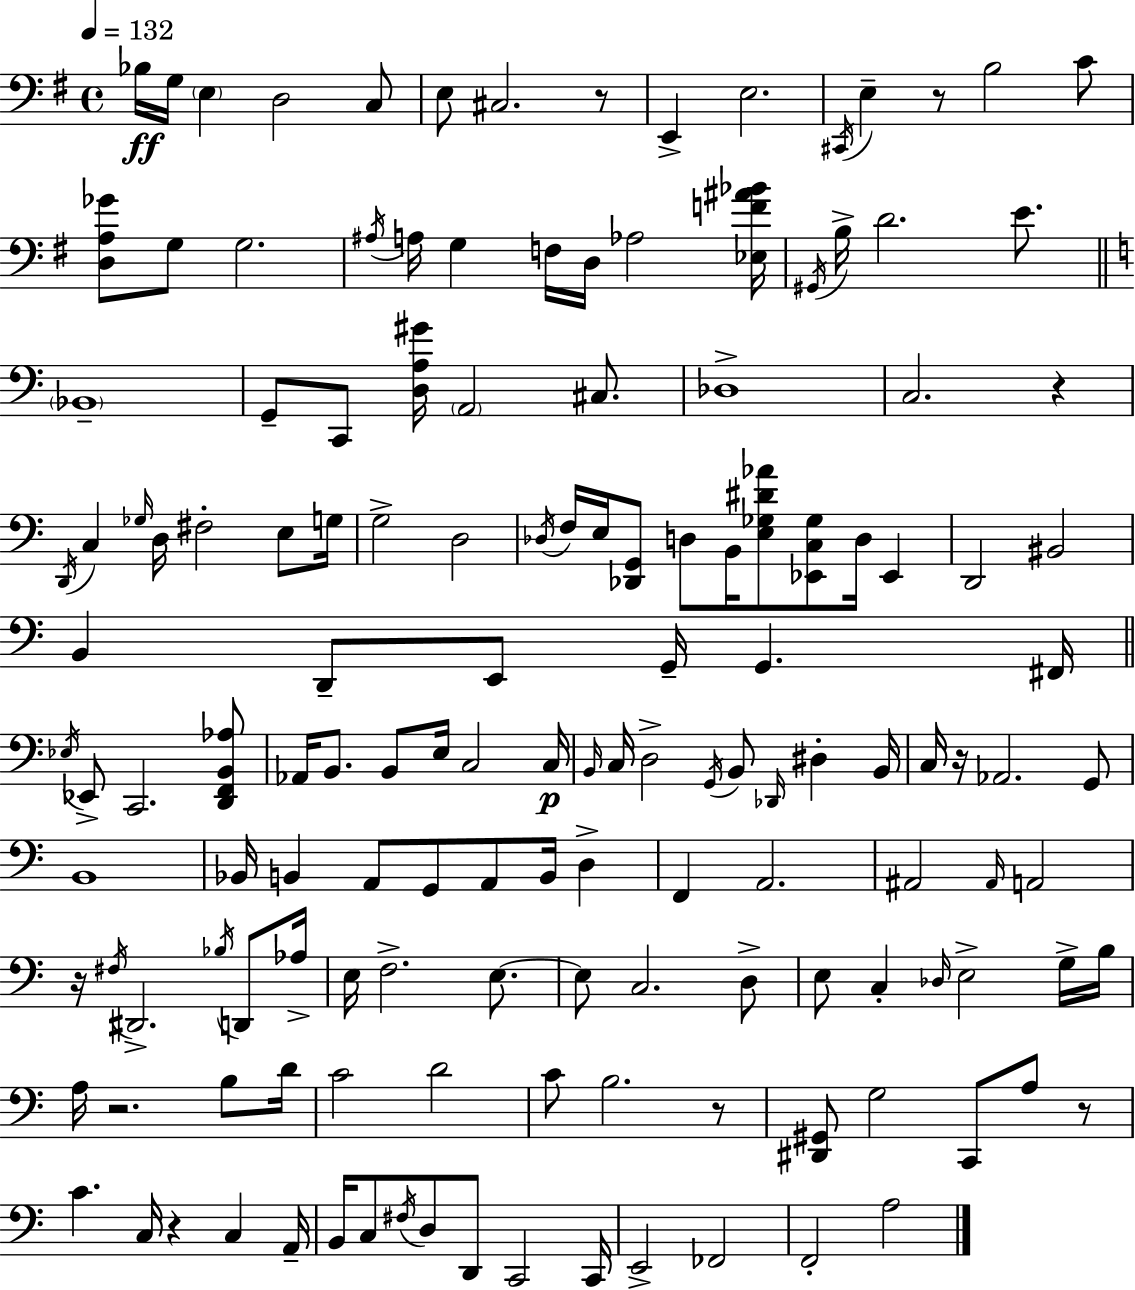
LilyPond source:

{
  \clef bass
  \time 4/4
  \defaultTimeSignature
  \key g \major
  \tempo 4 = 132
  bes16\ff g16 \parenthesize e4 d2 c8 | e8 cis2. r8 | e,4-> e2. | \acciaccatura { cis,16 } e4-- r8 b2 c'8 | \break <d a ges'>8 g8 g2. | \acciaccatura { ais16 } a16 g4 f16 d16 aes2 <ees f' ais' bes'>16 | \acciaccatura { gis,16 } b16-> d'2. e'8. | \bar "||" \break \key c \major \parenthesize bes,1-- | g,8-- c,8 <d a gis'>16 \parenthesize a,2 cis8. | des1-> | c2. r4 | \break \acciaccatura { d,16 } c4 \grace { ges16 } d16 fis2-. e8 g16 | g2-> d2 | \acciaccatura { des16 } f16 e16 <des, g,>8 d8 b,16 <e ges dis' aes'>8 <ees, c ges>8 d16 ees,4 | d,2 bis,2 | \break b,4 d,8-- e,8 g,16-- g,4. fis,16 | \bar "||" \break \key c \major \acciaccatura { ees16 } ees,8-> c,2. <d, f, b, aes>8 | aes,16 b,8. b,8 e16 c2 c16\p | \grace { b,16 } c16 d2-> \acciaccatura { g,16 } b,8 \grace { des,16 } dis4-. b,16 | c16 r16 aes,2. g,8 | \break b,1 | bes,16 b,4 a,8 g,8 a,8 b,16 d4-> | f,4 a,2. | ais,2 \grace { ais,16 } a,2 | \break r16 \acciaccatura { fis16 } dis,2.-> \acciaccatura { bes16 } d,8 aes16-> | e16 f2.-> e8.~ | e8 c2. d8-> | e8 c4-. \grace { des16 } e2-> g16-> b16 | \break a16 r2. b8 d'16 | c'2 d'2 | c'8 b2. r8 | <dis, gis,>8 g2 c,8 a8 r8 | \break c'4. c16 r4 c4 a,16-- | b,16 c8 \acciaccatura { fis16 } d8 d,8 c,2 c,16 | e,2-> fes,2 | f,2-. a2 | \break \bar "|."
}